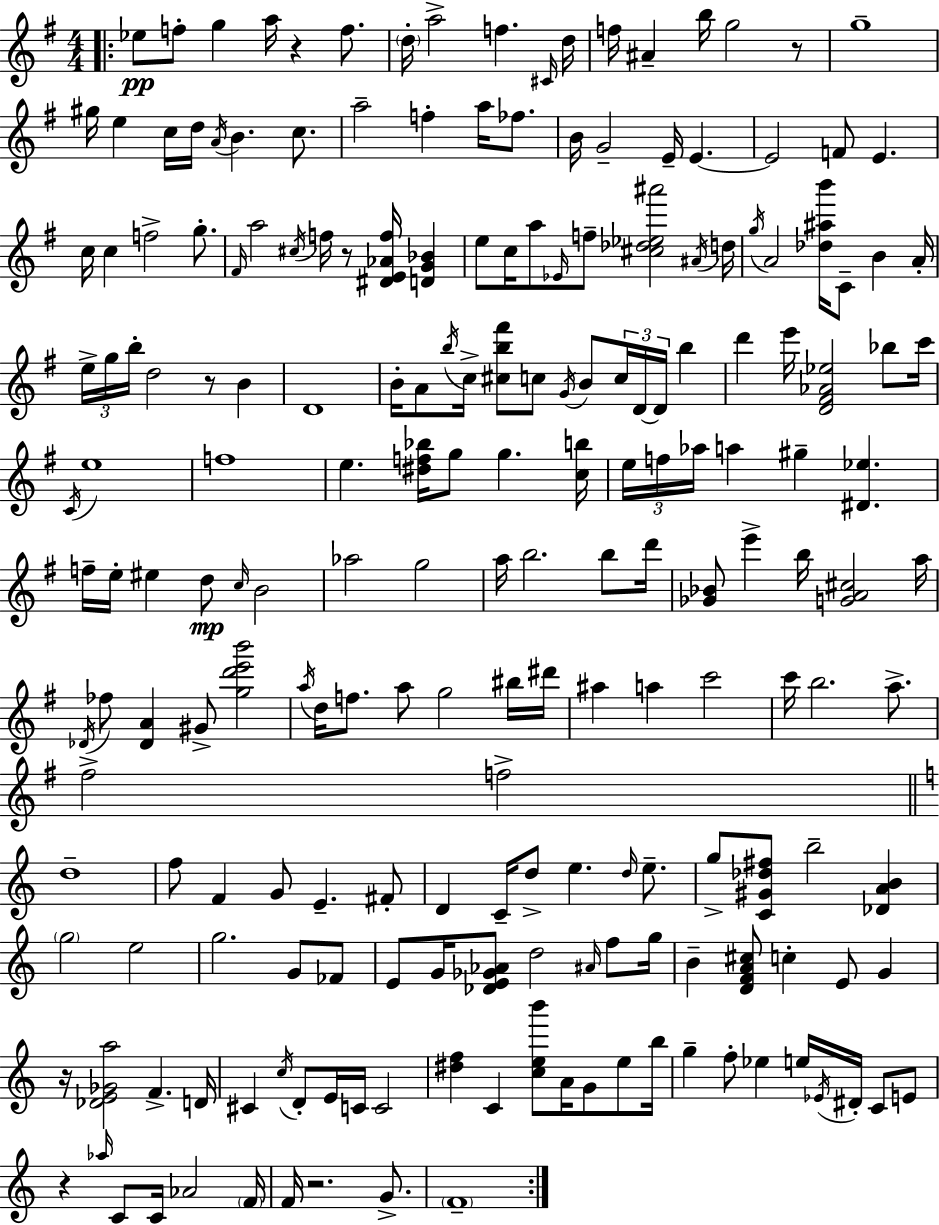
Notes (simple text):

Eb5/e F5/e G5/q A5/s R/q F5/e. D5/s A5/h F5/q. {C#4/s} D5/s F5/s A#4/q B5/s G5/h R/e G5/w G#5/s E5/q C5/s D5/s {A4/s} B4/q. C5/e. A5/h F5/q A5/s Fb5/e. B4/s G4/h E4/s E4/q. E4/h F4/e E4/q. C5/s C5/q F5/h G5/e. {F#4/s} A5/h {C#5/s} F5/s R/e [D#4,E4,Ab4,F5]/s [D4,G4,Bb4]/q E5/e C5/s A5/e {Eb4/s} F5/e [C#5,Db5,Eb5,A#6]/h {A#4/s} D5/s {G5/s} A4/h [Db5,A#5,B6]/s C4/e B4/q A4/s 3(E5/s G5/s B5/s) D5/h R/e B4/q D4/w B4/s A4/e {B5/s} C5/s [C#5,B5,F#6]/e C5/e {G4/s} B4/e 3(C5/s D4/s D4/s) B5/q D6/q E6/s [D4,F#4,Ab4,Eb5]/h Bb5/e C6/s {C4/s} E5/w F5/w E5/q. [D#5,F5,Bb5]/s G5/e G5/q. [C5,B5]/s 3(E5/s F5/s Ab5/s) A5/q G#5/q [D#4,Eb5]/q. F5/s E5/s E#5/q D5/e {C5/s} B4/h Ab5/h G5/h A5/s B5/h. B5/e D6/s [Gb4,Bb4]/e E6/q B5/s [G4,A4,C#5]/h A5/s {Db4/s} Fb5/e [Db4,A4]/q G#4/e [G5,D6,E6,B6]/h {A5/s} D5/s F5/e. A5/e G5/h B#5/s D#6/s A#5/q A5/q C6/h C6/s B5/h. A5/e. F#5/h F5/h D5/w F5/e F4/q G4/e E4/q. F#4/e D4/q C4/s D5/e E5/q. {D5/s} E5/e. G5/e [C4,G#4,Db5,F#5]/e B5/h [Db4,A4,B4]/q G5/h E5/h G5/h. G4/e Fb4/e E4/e G4/s [Db4,E4,Gb4,Ab4]/e D5/h {A#4/s} F5/e G5/s B4/q [D4,F4,A4,C#5]/e C5/q E4/e G4/q R/s [Db4,E4,Gb4,A5]/h F4/q. D4/s C#4/q {C5/s} D4/e E4/s C4/s C4/h [D#5,F5]/q C4/q [C5,E5,B6]/e A4/s G4/e E5/e B5/s G5/q F5/e Eb5/q E5/s {Eb4/s} D#4/s C4/e E4/e R/q {Ab5/s} C4/e C4/s Ab4/h F4/s F4/s R/h. G4/e. F4/w